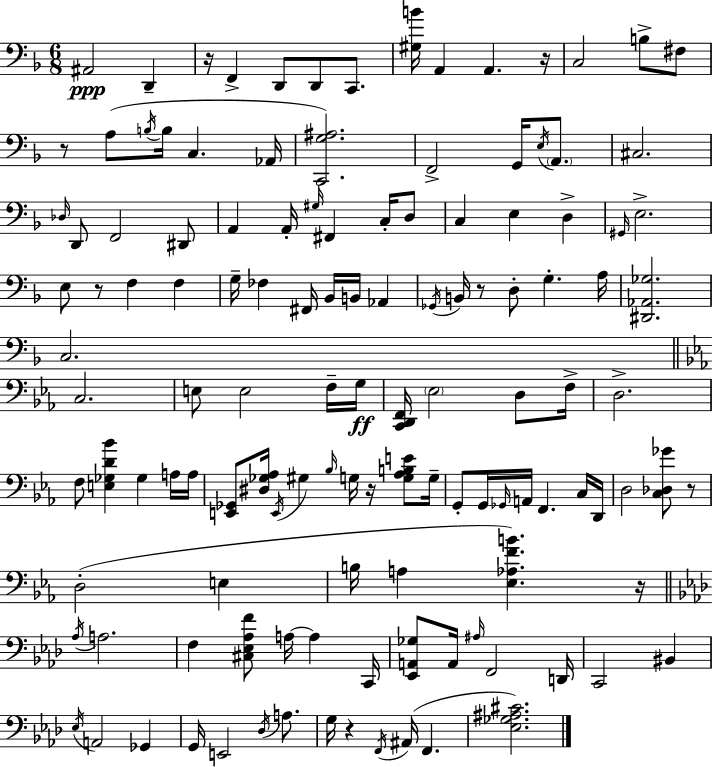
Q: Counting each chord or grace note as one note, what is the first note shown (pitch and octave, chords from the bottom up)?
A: A#2